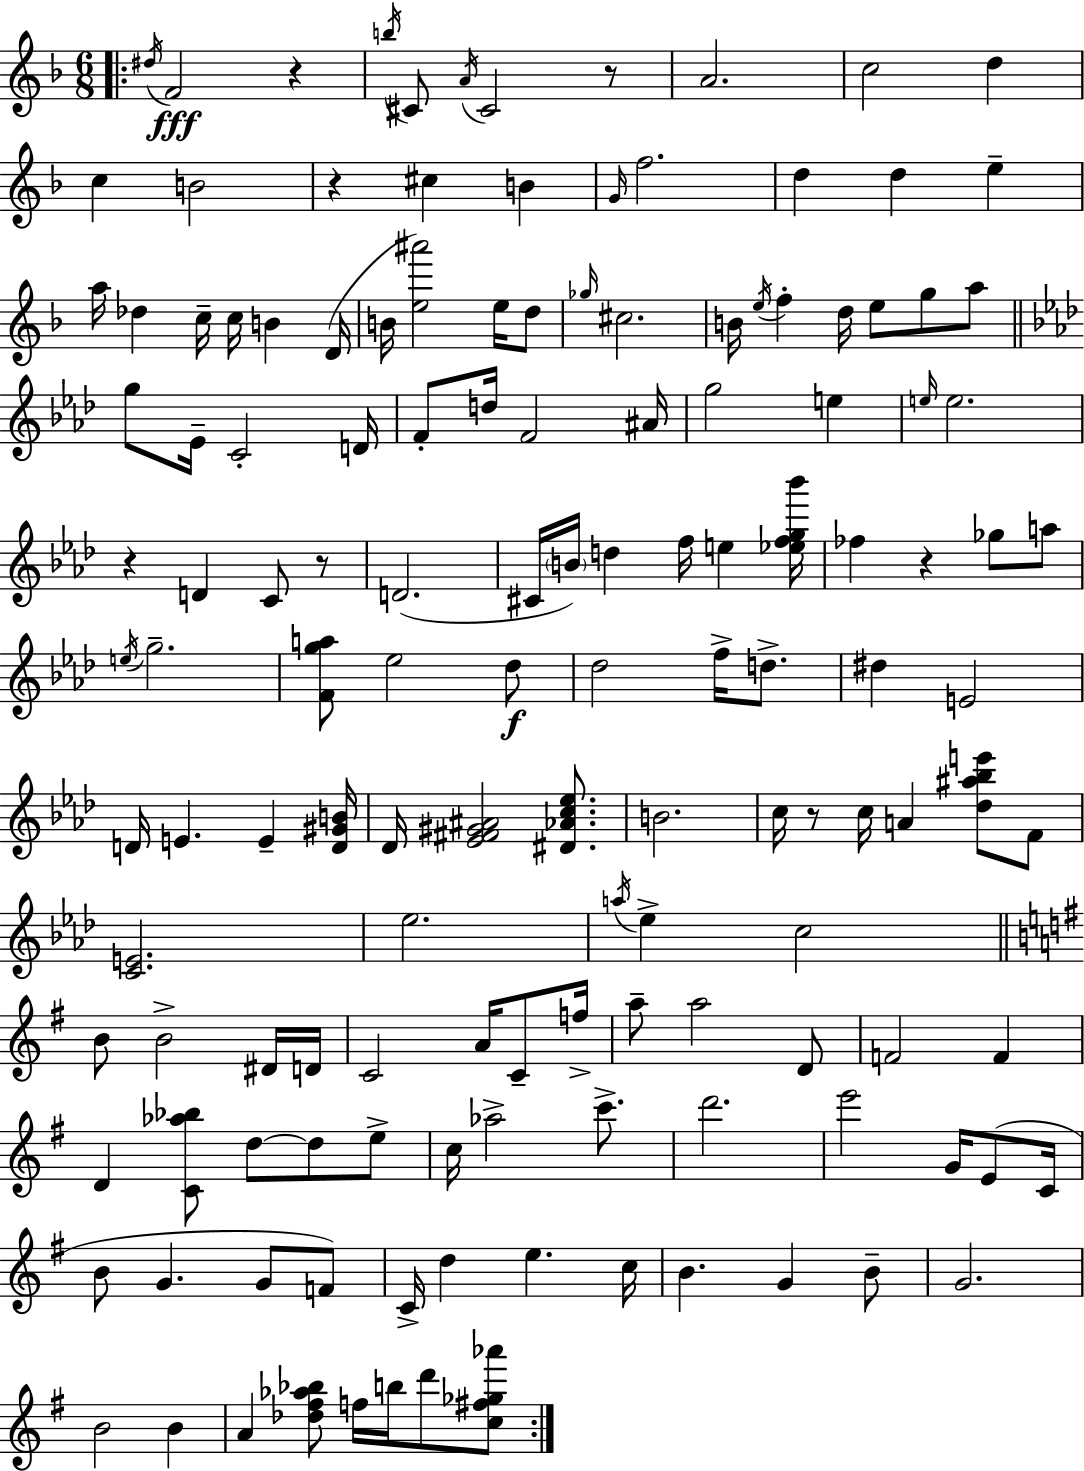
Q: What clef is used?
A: treble